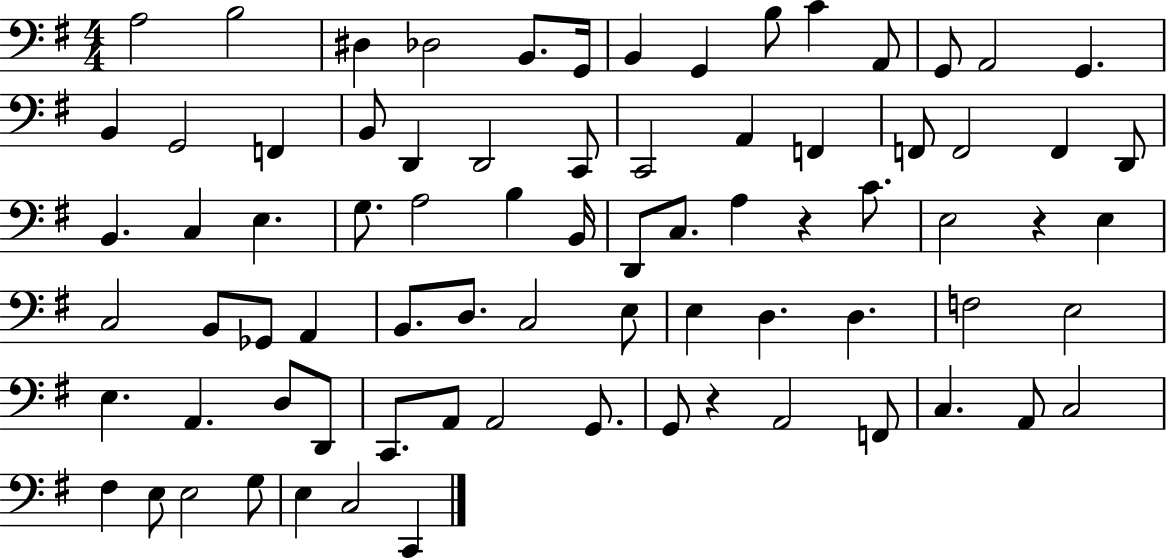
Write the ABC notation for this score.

X:1
T:
M:4/4
L:1/8
K:G clef=bass
A,4 B,4 | ^D,2 _D,4 B,,3/2 G,,/2 | B,,2 G,,2 B, C2 A,, | G,, A,,4 G,,3 |
B,,2 G,,4 =F,,2 | B,, D,,2 D,,4 C,, | C,,4 A,,2 =F,,2 | =F,, =F,,4 =F,,2 D,, |
B,,3 C,2 E,3 | G,3/2 A,4 B,2 B,,/2 | D,, C,3/2 A,2 z2 C3/2 | E,4 z2 E,2 |
C,4 B,, _G,, A,,2 | B,,3/2 D,3/2 C,4 E, | E,2 D,3 D,3 | =F,4 E,4 |
E,3 A,,3 D, D,, | C,,3/2 A,, A,,4 G,,3/2 | G,, z2 A,,4 =F,, | C,3 A,, C,4 |
F,2 E, E,4 G, | E,2 C,4 C,,2 |]